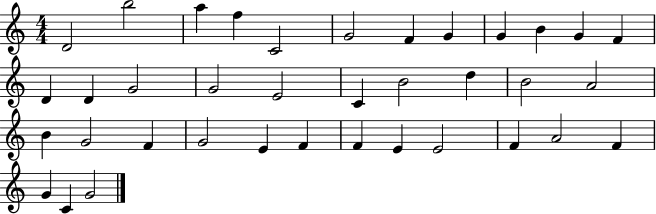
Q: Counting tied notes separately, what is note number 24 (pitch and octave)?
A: G4